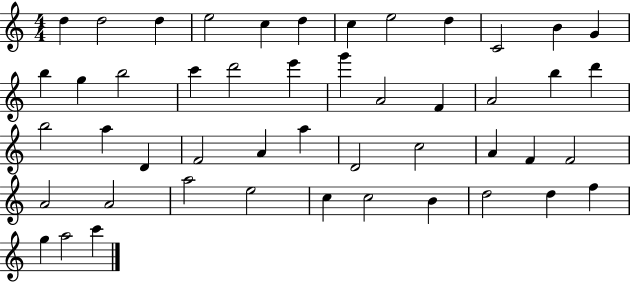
{
  \clef treble
  \numericTimeSignature
  \time 4/4
  \key c \major
  d''4 d''2 d''4 | e''2 c''4 d''4 | c''4 e''2 d''4 | c'2 b'4 g'4 | \break b''4 g''4 b''2 | c'''4 d'''2 e'''4 | g'''4 a'2 f'4 | a'2 b''4 d'''4 | \break b''2 a''4 d'4 | f'2 a'4 a''4 | d'2 c''2 | a'4 f'4 f'2 | \break a'2 a'2 | a''2 e''2 | c''4 c''2 b'4 | d''2 d''4 f''4 | \break g''4 a''2 c'''4 | \bar "|."
}